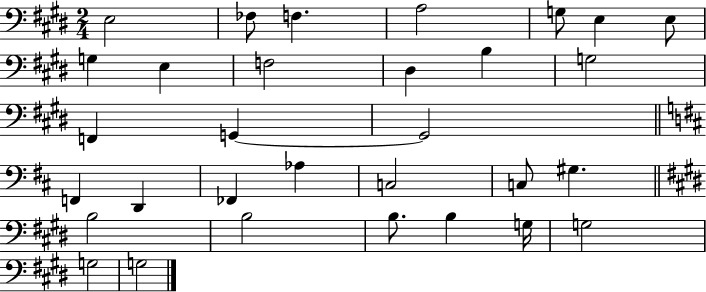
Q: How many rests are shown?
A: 0